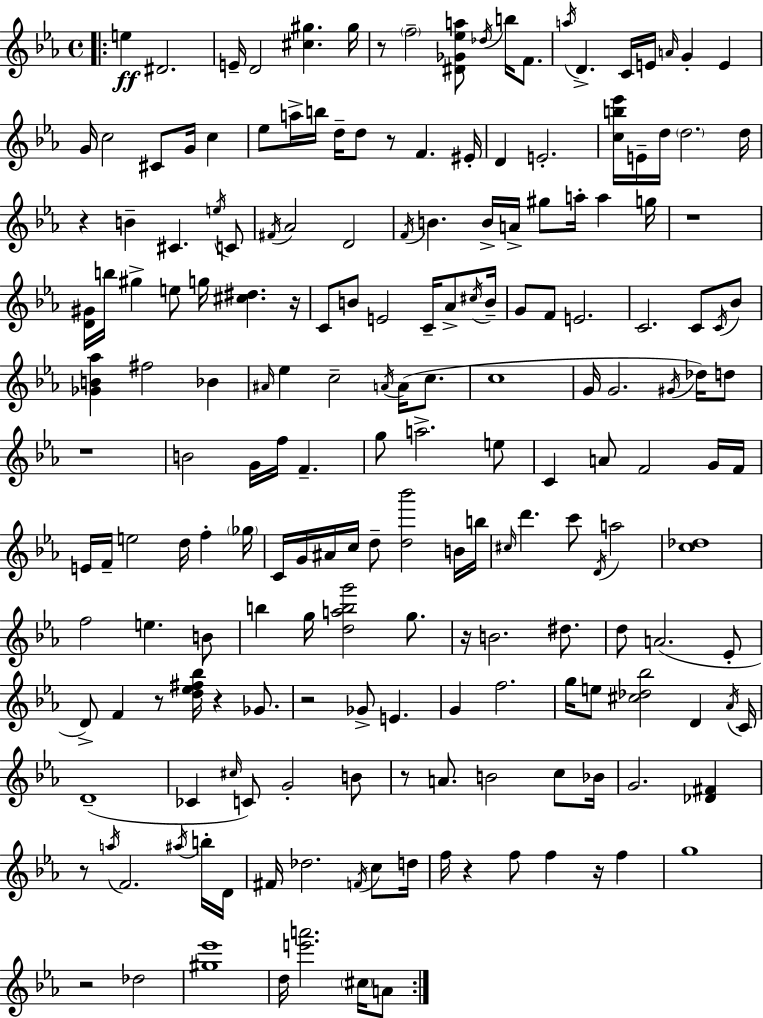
E5/q D#4/h. E4/s D4/h [C#5,G#5]/q. G#5/s R/e F5/h [D#4,Gb4,Eb5,A5]/e {Db5/s} B5/s F4/e. {A5/s} D4/q. C4/s E4/s {A4/s} G4/q E4/q G4/s C5/h C#4/e G4/s C5/q Eb5/e A5/s B5/s D5/s D5/e R/e F4/q. E#4/s D4/q E4/h. [C5,B5,Eb6]/s E4/s D5/s D5/h. D5/s R/q B4/q C#4/q. {E5/s} C4/e {F#4/s} Ab4/h D4/h {F4/s} B4/q. B4/s A4/s G#5/e A5/s A5/q G5/s R/w [D4,G#4]/s B5/s G#5/q E5/e G5/s [C#5,D#5]/q. R/s C4/e B4/e E4/h C4/s Ab4/e {C#5/s} B4/s G4/e F4/e E4/h. C4/h. C4/e {C4/s} Bb4/e [Gb4,B4,Ab5]/q F#5/h Bb4/q {A#4/s} Eb5/q C5/h {A4/s} A4/s C5/e. C5/w G4/s G4/h. {G#4/s} Db5/s D5/e R/w B4/h G4/s F5/s F4/q. G5/e A5/h. E5/e C4/q A4/e F4/h G4/s F4/s E4/s F4/s E5/h D5/s F5/q Gb5/s C4/s G4/s A#4/s C5/s D5/e [D5,Bb6]/h B4/s B5/s {C#5/s} D6/q. C6/e {D4/s} A5/h [C5,Db5]/w F5/h E5/q. B4/e B5/q G5/s [D5,A5,B5,G6]/h G5/e. R/s B4/h. D#5/e. D5/e A4/h. Eb4/e D4/e F4/q R/e [D5,Eb5,F#5,Bb5]/s R/q Gb4/e. R/h Gb4/e E4/q. G4/q F5/h. G5/s E5/e [C#5,Db5,Bb5]/h D4/q {Ab4/s} C4/s D4/w Cb4/q {C#5/s} C4/e G4/h B4/e R/e A4/e. B4/h C5/e Bb4/s G4/h. [Db4,F#4]/q R/e {A5/s} F4/h. {A#5/s} B5/s D4/s F#4/s Db5/h. {F4/s} C5/e D5/s F5/s R/q F5/e F5/q R/s F5/q G5/w R/h Db5/h [G#5,Eb6]/w D5/s [E6,A6]/h. C#5/s A4/e